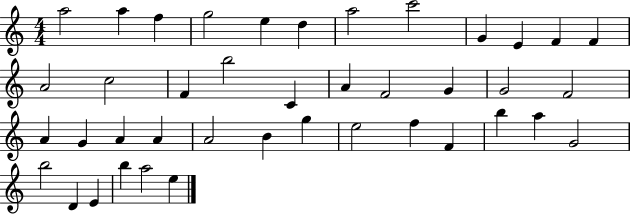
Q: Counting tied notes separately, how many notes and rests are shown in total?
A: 41